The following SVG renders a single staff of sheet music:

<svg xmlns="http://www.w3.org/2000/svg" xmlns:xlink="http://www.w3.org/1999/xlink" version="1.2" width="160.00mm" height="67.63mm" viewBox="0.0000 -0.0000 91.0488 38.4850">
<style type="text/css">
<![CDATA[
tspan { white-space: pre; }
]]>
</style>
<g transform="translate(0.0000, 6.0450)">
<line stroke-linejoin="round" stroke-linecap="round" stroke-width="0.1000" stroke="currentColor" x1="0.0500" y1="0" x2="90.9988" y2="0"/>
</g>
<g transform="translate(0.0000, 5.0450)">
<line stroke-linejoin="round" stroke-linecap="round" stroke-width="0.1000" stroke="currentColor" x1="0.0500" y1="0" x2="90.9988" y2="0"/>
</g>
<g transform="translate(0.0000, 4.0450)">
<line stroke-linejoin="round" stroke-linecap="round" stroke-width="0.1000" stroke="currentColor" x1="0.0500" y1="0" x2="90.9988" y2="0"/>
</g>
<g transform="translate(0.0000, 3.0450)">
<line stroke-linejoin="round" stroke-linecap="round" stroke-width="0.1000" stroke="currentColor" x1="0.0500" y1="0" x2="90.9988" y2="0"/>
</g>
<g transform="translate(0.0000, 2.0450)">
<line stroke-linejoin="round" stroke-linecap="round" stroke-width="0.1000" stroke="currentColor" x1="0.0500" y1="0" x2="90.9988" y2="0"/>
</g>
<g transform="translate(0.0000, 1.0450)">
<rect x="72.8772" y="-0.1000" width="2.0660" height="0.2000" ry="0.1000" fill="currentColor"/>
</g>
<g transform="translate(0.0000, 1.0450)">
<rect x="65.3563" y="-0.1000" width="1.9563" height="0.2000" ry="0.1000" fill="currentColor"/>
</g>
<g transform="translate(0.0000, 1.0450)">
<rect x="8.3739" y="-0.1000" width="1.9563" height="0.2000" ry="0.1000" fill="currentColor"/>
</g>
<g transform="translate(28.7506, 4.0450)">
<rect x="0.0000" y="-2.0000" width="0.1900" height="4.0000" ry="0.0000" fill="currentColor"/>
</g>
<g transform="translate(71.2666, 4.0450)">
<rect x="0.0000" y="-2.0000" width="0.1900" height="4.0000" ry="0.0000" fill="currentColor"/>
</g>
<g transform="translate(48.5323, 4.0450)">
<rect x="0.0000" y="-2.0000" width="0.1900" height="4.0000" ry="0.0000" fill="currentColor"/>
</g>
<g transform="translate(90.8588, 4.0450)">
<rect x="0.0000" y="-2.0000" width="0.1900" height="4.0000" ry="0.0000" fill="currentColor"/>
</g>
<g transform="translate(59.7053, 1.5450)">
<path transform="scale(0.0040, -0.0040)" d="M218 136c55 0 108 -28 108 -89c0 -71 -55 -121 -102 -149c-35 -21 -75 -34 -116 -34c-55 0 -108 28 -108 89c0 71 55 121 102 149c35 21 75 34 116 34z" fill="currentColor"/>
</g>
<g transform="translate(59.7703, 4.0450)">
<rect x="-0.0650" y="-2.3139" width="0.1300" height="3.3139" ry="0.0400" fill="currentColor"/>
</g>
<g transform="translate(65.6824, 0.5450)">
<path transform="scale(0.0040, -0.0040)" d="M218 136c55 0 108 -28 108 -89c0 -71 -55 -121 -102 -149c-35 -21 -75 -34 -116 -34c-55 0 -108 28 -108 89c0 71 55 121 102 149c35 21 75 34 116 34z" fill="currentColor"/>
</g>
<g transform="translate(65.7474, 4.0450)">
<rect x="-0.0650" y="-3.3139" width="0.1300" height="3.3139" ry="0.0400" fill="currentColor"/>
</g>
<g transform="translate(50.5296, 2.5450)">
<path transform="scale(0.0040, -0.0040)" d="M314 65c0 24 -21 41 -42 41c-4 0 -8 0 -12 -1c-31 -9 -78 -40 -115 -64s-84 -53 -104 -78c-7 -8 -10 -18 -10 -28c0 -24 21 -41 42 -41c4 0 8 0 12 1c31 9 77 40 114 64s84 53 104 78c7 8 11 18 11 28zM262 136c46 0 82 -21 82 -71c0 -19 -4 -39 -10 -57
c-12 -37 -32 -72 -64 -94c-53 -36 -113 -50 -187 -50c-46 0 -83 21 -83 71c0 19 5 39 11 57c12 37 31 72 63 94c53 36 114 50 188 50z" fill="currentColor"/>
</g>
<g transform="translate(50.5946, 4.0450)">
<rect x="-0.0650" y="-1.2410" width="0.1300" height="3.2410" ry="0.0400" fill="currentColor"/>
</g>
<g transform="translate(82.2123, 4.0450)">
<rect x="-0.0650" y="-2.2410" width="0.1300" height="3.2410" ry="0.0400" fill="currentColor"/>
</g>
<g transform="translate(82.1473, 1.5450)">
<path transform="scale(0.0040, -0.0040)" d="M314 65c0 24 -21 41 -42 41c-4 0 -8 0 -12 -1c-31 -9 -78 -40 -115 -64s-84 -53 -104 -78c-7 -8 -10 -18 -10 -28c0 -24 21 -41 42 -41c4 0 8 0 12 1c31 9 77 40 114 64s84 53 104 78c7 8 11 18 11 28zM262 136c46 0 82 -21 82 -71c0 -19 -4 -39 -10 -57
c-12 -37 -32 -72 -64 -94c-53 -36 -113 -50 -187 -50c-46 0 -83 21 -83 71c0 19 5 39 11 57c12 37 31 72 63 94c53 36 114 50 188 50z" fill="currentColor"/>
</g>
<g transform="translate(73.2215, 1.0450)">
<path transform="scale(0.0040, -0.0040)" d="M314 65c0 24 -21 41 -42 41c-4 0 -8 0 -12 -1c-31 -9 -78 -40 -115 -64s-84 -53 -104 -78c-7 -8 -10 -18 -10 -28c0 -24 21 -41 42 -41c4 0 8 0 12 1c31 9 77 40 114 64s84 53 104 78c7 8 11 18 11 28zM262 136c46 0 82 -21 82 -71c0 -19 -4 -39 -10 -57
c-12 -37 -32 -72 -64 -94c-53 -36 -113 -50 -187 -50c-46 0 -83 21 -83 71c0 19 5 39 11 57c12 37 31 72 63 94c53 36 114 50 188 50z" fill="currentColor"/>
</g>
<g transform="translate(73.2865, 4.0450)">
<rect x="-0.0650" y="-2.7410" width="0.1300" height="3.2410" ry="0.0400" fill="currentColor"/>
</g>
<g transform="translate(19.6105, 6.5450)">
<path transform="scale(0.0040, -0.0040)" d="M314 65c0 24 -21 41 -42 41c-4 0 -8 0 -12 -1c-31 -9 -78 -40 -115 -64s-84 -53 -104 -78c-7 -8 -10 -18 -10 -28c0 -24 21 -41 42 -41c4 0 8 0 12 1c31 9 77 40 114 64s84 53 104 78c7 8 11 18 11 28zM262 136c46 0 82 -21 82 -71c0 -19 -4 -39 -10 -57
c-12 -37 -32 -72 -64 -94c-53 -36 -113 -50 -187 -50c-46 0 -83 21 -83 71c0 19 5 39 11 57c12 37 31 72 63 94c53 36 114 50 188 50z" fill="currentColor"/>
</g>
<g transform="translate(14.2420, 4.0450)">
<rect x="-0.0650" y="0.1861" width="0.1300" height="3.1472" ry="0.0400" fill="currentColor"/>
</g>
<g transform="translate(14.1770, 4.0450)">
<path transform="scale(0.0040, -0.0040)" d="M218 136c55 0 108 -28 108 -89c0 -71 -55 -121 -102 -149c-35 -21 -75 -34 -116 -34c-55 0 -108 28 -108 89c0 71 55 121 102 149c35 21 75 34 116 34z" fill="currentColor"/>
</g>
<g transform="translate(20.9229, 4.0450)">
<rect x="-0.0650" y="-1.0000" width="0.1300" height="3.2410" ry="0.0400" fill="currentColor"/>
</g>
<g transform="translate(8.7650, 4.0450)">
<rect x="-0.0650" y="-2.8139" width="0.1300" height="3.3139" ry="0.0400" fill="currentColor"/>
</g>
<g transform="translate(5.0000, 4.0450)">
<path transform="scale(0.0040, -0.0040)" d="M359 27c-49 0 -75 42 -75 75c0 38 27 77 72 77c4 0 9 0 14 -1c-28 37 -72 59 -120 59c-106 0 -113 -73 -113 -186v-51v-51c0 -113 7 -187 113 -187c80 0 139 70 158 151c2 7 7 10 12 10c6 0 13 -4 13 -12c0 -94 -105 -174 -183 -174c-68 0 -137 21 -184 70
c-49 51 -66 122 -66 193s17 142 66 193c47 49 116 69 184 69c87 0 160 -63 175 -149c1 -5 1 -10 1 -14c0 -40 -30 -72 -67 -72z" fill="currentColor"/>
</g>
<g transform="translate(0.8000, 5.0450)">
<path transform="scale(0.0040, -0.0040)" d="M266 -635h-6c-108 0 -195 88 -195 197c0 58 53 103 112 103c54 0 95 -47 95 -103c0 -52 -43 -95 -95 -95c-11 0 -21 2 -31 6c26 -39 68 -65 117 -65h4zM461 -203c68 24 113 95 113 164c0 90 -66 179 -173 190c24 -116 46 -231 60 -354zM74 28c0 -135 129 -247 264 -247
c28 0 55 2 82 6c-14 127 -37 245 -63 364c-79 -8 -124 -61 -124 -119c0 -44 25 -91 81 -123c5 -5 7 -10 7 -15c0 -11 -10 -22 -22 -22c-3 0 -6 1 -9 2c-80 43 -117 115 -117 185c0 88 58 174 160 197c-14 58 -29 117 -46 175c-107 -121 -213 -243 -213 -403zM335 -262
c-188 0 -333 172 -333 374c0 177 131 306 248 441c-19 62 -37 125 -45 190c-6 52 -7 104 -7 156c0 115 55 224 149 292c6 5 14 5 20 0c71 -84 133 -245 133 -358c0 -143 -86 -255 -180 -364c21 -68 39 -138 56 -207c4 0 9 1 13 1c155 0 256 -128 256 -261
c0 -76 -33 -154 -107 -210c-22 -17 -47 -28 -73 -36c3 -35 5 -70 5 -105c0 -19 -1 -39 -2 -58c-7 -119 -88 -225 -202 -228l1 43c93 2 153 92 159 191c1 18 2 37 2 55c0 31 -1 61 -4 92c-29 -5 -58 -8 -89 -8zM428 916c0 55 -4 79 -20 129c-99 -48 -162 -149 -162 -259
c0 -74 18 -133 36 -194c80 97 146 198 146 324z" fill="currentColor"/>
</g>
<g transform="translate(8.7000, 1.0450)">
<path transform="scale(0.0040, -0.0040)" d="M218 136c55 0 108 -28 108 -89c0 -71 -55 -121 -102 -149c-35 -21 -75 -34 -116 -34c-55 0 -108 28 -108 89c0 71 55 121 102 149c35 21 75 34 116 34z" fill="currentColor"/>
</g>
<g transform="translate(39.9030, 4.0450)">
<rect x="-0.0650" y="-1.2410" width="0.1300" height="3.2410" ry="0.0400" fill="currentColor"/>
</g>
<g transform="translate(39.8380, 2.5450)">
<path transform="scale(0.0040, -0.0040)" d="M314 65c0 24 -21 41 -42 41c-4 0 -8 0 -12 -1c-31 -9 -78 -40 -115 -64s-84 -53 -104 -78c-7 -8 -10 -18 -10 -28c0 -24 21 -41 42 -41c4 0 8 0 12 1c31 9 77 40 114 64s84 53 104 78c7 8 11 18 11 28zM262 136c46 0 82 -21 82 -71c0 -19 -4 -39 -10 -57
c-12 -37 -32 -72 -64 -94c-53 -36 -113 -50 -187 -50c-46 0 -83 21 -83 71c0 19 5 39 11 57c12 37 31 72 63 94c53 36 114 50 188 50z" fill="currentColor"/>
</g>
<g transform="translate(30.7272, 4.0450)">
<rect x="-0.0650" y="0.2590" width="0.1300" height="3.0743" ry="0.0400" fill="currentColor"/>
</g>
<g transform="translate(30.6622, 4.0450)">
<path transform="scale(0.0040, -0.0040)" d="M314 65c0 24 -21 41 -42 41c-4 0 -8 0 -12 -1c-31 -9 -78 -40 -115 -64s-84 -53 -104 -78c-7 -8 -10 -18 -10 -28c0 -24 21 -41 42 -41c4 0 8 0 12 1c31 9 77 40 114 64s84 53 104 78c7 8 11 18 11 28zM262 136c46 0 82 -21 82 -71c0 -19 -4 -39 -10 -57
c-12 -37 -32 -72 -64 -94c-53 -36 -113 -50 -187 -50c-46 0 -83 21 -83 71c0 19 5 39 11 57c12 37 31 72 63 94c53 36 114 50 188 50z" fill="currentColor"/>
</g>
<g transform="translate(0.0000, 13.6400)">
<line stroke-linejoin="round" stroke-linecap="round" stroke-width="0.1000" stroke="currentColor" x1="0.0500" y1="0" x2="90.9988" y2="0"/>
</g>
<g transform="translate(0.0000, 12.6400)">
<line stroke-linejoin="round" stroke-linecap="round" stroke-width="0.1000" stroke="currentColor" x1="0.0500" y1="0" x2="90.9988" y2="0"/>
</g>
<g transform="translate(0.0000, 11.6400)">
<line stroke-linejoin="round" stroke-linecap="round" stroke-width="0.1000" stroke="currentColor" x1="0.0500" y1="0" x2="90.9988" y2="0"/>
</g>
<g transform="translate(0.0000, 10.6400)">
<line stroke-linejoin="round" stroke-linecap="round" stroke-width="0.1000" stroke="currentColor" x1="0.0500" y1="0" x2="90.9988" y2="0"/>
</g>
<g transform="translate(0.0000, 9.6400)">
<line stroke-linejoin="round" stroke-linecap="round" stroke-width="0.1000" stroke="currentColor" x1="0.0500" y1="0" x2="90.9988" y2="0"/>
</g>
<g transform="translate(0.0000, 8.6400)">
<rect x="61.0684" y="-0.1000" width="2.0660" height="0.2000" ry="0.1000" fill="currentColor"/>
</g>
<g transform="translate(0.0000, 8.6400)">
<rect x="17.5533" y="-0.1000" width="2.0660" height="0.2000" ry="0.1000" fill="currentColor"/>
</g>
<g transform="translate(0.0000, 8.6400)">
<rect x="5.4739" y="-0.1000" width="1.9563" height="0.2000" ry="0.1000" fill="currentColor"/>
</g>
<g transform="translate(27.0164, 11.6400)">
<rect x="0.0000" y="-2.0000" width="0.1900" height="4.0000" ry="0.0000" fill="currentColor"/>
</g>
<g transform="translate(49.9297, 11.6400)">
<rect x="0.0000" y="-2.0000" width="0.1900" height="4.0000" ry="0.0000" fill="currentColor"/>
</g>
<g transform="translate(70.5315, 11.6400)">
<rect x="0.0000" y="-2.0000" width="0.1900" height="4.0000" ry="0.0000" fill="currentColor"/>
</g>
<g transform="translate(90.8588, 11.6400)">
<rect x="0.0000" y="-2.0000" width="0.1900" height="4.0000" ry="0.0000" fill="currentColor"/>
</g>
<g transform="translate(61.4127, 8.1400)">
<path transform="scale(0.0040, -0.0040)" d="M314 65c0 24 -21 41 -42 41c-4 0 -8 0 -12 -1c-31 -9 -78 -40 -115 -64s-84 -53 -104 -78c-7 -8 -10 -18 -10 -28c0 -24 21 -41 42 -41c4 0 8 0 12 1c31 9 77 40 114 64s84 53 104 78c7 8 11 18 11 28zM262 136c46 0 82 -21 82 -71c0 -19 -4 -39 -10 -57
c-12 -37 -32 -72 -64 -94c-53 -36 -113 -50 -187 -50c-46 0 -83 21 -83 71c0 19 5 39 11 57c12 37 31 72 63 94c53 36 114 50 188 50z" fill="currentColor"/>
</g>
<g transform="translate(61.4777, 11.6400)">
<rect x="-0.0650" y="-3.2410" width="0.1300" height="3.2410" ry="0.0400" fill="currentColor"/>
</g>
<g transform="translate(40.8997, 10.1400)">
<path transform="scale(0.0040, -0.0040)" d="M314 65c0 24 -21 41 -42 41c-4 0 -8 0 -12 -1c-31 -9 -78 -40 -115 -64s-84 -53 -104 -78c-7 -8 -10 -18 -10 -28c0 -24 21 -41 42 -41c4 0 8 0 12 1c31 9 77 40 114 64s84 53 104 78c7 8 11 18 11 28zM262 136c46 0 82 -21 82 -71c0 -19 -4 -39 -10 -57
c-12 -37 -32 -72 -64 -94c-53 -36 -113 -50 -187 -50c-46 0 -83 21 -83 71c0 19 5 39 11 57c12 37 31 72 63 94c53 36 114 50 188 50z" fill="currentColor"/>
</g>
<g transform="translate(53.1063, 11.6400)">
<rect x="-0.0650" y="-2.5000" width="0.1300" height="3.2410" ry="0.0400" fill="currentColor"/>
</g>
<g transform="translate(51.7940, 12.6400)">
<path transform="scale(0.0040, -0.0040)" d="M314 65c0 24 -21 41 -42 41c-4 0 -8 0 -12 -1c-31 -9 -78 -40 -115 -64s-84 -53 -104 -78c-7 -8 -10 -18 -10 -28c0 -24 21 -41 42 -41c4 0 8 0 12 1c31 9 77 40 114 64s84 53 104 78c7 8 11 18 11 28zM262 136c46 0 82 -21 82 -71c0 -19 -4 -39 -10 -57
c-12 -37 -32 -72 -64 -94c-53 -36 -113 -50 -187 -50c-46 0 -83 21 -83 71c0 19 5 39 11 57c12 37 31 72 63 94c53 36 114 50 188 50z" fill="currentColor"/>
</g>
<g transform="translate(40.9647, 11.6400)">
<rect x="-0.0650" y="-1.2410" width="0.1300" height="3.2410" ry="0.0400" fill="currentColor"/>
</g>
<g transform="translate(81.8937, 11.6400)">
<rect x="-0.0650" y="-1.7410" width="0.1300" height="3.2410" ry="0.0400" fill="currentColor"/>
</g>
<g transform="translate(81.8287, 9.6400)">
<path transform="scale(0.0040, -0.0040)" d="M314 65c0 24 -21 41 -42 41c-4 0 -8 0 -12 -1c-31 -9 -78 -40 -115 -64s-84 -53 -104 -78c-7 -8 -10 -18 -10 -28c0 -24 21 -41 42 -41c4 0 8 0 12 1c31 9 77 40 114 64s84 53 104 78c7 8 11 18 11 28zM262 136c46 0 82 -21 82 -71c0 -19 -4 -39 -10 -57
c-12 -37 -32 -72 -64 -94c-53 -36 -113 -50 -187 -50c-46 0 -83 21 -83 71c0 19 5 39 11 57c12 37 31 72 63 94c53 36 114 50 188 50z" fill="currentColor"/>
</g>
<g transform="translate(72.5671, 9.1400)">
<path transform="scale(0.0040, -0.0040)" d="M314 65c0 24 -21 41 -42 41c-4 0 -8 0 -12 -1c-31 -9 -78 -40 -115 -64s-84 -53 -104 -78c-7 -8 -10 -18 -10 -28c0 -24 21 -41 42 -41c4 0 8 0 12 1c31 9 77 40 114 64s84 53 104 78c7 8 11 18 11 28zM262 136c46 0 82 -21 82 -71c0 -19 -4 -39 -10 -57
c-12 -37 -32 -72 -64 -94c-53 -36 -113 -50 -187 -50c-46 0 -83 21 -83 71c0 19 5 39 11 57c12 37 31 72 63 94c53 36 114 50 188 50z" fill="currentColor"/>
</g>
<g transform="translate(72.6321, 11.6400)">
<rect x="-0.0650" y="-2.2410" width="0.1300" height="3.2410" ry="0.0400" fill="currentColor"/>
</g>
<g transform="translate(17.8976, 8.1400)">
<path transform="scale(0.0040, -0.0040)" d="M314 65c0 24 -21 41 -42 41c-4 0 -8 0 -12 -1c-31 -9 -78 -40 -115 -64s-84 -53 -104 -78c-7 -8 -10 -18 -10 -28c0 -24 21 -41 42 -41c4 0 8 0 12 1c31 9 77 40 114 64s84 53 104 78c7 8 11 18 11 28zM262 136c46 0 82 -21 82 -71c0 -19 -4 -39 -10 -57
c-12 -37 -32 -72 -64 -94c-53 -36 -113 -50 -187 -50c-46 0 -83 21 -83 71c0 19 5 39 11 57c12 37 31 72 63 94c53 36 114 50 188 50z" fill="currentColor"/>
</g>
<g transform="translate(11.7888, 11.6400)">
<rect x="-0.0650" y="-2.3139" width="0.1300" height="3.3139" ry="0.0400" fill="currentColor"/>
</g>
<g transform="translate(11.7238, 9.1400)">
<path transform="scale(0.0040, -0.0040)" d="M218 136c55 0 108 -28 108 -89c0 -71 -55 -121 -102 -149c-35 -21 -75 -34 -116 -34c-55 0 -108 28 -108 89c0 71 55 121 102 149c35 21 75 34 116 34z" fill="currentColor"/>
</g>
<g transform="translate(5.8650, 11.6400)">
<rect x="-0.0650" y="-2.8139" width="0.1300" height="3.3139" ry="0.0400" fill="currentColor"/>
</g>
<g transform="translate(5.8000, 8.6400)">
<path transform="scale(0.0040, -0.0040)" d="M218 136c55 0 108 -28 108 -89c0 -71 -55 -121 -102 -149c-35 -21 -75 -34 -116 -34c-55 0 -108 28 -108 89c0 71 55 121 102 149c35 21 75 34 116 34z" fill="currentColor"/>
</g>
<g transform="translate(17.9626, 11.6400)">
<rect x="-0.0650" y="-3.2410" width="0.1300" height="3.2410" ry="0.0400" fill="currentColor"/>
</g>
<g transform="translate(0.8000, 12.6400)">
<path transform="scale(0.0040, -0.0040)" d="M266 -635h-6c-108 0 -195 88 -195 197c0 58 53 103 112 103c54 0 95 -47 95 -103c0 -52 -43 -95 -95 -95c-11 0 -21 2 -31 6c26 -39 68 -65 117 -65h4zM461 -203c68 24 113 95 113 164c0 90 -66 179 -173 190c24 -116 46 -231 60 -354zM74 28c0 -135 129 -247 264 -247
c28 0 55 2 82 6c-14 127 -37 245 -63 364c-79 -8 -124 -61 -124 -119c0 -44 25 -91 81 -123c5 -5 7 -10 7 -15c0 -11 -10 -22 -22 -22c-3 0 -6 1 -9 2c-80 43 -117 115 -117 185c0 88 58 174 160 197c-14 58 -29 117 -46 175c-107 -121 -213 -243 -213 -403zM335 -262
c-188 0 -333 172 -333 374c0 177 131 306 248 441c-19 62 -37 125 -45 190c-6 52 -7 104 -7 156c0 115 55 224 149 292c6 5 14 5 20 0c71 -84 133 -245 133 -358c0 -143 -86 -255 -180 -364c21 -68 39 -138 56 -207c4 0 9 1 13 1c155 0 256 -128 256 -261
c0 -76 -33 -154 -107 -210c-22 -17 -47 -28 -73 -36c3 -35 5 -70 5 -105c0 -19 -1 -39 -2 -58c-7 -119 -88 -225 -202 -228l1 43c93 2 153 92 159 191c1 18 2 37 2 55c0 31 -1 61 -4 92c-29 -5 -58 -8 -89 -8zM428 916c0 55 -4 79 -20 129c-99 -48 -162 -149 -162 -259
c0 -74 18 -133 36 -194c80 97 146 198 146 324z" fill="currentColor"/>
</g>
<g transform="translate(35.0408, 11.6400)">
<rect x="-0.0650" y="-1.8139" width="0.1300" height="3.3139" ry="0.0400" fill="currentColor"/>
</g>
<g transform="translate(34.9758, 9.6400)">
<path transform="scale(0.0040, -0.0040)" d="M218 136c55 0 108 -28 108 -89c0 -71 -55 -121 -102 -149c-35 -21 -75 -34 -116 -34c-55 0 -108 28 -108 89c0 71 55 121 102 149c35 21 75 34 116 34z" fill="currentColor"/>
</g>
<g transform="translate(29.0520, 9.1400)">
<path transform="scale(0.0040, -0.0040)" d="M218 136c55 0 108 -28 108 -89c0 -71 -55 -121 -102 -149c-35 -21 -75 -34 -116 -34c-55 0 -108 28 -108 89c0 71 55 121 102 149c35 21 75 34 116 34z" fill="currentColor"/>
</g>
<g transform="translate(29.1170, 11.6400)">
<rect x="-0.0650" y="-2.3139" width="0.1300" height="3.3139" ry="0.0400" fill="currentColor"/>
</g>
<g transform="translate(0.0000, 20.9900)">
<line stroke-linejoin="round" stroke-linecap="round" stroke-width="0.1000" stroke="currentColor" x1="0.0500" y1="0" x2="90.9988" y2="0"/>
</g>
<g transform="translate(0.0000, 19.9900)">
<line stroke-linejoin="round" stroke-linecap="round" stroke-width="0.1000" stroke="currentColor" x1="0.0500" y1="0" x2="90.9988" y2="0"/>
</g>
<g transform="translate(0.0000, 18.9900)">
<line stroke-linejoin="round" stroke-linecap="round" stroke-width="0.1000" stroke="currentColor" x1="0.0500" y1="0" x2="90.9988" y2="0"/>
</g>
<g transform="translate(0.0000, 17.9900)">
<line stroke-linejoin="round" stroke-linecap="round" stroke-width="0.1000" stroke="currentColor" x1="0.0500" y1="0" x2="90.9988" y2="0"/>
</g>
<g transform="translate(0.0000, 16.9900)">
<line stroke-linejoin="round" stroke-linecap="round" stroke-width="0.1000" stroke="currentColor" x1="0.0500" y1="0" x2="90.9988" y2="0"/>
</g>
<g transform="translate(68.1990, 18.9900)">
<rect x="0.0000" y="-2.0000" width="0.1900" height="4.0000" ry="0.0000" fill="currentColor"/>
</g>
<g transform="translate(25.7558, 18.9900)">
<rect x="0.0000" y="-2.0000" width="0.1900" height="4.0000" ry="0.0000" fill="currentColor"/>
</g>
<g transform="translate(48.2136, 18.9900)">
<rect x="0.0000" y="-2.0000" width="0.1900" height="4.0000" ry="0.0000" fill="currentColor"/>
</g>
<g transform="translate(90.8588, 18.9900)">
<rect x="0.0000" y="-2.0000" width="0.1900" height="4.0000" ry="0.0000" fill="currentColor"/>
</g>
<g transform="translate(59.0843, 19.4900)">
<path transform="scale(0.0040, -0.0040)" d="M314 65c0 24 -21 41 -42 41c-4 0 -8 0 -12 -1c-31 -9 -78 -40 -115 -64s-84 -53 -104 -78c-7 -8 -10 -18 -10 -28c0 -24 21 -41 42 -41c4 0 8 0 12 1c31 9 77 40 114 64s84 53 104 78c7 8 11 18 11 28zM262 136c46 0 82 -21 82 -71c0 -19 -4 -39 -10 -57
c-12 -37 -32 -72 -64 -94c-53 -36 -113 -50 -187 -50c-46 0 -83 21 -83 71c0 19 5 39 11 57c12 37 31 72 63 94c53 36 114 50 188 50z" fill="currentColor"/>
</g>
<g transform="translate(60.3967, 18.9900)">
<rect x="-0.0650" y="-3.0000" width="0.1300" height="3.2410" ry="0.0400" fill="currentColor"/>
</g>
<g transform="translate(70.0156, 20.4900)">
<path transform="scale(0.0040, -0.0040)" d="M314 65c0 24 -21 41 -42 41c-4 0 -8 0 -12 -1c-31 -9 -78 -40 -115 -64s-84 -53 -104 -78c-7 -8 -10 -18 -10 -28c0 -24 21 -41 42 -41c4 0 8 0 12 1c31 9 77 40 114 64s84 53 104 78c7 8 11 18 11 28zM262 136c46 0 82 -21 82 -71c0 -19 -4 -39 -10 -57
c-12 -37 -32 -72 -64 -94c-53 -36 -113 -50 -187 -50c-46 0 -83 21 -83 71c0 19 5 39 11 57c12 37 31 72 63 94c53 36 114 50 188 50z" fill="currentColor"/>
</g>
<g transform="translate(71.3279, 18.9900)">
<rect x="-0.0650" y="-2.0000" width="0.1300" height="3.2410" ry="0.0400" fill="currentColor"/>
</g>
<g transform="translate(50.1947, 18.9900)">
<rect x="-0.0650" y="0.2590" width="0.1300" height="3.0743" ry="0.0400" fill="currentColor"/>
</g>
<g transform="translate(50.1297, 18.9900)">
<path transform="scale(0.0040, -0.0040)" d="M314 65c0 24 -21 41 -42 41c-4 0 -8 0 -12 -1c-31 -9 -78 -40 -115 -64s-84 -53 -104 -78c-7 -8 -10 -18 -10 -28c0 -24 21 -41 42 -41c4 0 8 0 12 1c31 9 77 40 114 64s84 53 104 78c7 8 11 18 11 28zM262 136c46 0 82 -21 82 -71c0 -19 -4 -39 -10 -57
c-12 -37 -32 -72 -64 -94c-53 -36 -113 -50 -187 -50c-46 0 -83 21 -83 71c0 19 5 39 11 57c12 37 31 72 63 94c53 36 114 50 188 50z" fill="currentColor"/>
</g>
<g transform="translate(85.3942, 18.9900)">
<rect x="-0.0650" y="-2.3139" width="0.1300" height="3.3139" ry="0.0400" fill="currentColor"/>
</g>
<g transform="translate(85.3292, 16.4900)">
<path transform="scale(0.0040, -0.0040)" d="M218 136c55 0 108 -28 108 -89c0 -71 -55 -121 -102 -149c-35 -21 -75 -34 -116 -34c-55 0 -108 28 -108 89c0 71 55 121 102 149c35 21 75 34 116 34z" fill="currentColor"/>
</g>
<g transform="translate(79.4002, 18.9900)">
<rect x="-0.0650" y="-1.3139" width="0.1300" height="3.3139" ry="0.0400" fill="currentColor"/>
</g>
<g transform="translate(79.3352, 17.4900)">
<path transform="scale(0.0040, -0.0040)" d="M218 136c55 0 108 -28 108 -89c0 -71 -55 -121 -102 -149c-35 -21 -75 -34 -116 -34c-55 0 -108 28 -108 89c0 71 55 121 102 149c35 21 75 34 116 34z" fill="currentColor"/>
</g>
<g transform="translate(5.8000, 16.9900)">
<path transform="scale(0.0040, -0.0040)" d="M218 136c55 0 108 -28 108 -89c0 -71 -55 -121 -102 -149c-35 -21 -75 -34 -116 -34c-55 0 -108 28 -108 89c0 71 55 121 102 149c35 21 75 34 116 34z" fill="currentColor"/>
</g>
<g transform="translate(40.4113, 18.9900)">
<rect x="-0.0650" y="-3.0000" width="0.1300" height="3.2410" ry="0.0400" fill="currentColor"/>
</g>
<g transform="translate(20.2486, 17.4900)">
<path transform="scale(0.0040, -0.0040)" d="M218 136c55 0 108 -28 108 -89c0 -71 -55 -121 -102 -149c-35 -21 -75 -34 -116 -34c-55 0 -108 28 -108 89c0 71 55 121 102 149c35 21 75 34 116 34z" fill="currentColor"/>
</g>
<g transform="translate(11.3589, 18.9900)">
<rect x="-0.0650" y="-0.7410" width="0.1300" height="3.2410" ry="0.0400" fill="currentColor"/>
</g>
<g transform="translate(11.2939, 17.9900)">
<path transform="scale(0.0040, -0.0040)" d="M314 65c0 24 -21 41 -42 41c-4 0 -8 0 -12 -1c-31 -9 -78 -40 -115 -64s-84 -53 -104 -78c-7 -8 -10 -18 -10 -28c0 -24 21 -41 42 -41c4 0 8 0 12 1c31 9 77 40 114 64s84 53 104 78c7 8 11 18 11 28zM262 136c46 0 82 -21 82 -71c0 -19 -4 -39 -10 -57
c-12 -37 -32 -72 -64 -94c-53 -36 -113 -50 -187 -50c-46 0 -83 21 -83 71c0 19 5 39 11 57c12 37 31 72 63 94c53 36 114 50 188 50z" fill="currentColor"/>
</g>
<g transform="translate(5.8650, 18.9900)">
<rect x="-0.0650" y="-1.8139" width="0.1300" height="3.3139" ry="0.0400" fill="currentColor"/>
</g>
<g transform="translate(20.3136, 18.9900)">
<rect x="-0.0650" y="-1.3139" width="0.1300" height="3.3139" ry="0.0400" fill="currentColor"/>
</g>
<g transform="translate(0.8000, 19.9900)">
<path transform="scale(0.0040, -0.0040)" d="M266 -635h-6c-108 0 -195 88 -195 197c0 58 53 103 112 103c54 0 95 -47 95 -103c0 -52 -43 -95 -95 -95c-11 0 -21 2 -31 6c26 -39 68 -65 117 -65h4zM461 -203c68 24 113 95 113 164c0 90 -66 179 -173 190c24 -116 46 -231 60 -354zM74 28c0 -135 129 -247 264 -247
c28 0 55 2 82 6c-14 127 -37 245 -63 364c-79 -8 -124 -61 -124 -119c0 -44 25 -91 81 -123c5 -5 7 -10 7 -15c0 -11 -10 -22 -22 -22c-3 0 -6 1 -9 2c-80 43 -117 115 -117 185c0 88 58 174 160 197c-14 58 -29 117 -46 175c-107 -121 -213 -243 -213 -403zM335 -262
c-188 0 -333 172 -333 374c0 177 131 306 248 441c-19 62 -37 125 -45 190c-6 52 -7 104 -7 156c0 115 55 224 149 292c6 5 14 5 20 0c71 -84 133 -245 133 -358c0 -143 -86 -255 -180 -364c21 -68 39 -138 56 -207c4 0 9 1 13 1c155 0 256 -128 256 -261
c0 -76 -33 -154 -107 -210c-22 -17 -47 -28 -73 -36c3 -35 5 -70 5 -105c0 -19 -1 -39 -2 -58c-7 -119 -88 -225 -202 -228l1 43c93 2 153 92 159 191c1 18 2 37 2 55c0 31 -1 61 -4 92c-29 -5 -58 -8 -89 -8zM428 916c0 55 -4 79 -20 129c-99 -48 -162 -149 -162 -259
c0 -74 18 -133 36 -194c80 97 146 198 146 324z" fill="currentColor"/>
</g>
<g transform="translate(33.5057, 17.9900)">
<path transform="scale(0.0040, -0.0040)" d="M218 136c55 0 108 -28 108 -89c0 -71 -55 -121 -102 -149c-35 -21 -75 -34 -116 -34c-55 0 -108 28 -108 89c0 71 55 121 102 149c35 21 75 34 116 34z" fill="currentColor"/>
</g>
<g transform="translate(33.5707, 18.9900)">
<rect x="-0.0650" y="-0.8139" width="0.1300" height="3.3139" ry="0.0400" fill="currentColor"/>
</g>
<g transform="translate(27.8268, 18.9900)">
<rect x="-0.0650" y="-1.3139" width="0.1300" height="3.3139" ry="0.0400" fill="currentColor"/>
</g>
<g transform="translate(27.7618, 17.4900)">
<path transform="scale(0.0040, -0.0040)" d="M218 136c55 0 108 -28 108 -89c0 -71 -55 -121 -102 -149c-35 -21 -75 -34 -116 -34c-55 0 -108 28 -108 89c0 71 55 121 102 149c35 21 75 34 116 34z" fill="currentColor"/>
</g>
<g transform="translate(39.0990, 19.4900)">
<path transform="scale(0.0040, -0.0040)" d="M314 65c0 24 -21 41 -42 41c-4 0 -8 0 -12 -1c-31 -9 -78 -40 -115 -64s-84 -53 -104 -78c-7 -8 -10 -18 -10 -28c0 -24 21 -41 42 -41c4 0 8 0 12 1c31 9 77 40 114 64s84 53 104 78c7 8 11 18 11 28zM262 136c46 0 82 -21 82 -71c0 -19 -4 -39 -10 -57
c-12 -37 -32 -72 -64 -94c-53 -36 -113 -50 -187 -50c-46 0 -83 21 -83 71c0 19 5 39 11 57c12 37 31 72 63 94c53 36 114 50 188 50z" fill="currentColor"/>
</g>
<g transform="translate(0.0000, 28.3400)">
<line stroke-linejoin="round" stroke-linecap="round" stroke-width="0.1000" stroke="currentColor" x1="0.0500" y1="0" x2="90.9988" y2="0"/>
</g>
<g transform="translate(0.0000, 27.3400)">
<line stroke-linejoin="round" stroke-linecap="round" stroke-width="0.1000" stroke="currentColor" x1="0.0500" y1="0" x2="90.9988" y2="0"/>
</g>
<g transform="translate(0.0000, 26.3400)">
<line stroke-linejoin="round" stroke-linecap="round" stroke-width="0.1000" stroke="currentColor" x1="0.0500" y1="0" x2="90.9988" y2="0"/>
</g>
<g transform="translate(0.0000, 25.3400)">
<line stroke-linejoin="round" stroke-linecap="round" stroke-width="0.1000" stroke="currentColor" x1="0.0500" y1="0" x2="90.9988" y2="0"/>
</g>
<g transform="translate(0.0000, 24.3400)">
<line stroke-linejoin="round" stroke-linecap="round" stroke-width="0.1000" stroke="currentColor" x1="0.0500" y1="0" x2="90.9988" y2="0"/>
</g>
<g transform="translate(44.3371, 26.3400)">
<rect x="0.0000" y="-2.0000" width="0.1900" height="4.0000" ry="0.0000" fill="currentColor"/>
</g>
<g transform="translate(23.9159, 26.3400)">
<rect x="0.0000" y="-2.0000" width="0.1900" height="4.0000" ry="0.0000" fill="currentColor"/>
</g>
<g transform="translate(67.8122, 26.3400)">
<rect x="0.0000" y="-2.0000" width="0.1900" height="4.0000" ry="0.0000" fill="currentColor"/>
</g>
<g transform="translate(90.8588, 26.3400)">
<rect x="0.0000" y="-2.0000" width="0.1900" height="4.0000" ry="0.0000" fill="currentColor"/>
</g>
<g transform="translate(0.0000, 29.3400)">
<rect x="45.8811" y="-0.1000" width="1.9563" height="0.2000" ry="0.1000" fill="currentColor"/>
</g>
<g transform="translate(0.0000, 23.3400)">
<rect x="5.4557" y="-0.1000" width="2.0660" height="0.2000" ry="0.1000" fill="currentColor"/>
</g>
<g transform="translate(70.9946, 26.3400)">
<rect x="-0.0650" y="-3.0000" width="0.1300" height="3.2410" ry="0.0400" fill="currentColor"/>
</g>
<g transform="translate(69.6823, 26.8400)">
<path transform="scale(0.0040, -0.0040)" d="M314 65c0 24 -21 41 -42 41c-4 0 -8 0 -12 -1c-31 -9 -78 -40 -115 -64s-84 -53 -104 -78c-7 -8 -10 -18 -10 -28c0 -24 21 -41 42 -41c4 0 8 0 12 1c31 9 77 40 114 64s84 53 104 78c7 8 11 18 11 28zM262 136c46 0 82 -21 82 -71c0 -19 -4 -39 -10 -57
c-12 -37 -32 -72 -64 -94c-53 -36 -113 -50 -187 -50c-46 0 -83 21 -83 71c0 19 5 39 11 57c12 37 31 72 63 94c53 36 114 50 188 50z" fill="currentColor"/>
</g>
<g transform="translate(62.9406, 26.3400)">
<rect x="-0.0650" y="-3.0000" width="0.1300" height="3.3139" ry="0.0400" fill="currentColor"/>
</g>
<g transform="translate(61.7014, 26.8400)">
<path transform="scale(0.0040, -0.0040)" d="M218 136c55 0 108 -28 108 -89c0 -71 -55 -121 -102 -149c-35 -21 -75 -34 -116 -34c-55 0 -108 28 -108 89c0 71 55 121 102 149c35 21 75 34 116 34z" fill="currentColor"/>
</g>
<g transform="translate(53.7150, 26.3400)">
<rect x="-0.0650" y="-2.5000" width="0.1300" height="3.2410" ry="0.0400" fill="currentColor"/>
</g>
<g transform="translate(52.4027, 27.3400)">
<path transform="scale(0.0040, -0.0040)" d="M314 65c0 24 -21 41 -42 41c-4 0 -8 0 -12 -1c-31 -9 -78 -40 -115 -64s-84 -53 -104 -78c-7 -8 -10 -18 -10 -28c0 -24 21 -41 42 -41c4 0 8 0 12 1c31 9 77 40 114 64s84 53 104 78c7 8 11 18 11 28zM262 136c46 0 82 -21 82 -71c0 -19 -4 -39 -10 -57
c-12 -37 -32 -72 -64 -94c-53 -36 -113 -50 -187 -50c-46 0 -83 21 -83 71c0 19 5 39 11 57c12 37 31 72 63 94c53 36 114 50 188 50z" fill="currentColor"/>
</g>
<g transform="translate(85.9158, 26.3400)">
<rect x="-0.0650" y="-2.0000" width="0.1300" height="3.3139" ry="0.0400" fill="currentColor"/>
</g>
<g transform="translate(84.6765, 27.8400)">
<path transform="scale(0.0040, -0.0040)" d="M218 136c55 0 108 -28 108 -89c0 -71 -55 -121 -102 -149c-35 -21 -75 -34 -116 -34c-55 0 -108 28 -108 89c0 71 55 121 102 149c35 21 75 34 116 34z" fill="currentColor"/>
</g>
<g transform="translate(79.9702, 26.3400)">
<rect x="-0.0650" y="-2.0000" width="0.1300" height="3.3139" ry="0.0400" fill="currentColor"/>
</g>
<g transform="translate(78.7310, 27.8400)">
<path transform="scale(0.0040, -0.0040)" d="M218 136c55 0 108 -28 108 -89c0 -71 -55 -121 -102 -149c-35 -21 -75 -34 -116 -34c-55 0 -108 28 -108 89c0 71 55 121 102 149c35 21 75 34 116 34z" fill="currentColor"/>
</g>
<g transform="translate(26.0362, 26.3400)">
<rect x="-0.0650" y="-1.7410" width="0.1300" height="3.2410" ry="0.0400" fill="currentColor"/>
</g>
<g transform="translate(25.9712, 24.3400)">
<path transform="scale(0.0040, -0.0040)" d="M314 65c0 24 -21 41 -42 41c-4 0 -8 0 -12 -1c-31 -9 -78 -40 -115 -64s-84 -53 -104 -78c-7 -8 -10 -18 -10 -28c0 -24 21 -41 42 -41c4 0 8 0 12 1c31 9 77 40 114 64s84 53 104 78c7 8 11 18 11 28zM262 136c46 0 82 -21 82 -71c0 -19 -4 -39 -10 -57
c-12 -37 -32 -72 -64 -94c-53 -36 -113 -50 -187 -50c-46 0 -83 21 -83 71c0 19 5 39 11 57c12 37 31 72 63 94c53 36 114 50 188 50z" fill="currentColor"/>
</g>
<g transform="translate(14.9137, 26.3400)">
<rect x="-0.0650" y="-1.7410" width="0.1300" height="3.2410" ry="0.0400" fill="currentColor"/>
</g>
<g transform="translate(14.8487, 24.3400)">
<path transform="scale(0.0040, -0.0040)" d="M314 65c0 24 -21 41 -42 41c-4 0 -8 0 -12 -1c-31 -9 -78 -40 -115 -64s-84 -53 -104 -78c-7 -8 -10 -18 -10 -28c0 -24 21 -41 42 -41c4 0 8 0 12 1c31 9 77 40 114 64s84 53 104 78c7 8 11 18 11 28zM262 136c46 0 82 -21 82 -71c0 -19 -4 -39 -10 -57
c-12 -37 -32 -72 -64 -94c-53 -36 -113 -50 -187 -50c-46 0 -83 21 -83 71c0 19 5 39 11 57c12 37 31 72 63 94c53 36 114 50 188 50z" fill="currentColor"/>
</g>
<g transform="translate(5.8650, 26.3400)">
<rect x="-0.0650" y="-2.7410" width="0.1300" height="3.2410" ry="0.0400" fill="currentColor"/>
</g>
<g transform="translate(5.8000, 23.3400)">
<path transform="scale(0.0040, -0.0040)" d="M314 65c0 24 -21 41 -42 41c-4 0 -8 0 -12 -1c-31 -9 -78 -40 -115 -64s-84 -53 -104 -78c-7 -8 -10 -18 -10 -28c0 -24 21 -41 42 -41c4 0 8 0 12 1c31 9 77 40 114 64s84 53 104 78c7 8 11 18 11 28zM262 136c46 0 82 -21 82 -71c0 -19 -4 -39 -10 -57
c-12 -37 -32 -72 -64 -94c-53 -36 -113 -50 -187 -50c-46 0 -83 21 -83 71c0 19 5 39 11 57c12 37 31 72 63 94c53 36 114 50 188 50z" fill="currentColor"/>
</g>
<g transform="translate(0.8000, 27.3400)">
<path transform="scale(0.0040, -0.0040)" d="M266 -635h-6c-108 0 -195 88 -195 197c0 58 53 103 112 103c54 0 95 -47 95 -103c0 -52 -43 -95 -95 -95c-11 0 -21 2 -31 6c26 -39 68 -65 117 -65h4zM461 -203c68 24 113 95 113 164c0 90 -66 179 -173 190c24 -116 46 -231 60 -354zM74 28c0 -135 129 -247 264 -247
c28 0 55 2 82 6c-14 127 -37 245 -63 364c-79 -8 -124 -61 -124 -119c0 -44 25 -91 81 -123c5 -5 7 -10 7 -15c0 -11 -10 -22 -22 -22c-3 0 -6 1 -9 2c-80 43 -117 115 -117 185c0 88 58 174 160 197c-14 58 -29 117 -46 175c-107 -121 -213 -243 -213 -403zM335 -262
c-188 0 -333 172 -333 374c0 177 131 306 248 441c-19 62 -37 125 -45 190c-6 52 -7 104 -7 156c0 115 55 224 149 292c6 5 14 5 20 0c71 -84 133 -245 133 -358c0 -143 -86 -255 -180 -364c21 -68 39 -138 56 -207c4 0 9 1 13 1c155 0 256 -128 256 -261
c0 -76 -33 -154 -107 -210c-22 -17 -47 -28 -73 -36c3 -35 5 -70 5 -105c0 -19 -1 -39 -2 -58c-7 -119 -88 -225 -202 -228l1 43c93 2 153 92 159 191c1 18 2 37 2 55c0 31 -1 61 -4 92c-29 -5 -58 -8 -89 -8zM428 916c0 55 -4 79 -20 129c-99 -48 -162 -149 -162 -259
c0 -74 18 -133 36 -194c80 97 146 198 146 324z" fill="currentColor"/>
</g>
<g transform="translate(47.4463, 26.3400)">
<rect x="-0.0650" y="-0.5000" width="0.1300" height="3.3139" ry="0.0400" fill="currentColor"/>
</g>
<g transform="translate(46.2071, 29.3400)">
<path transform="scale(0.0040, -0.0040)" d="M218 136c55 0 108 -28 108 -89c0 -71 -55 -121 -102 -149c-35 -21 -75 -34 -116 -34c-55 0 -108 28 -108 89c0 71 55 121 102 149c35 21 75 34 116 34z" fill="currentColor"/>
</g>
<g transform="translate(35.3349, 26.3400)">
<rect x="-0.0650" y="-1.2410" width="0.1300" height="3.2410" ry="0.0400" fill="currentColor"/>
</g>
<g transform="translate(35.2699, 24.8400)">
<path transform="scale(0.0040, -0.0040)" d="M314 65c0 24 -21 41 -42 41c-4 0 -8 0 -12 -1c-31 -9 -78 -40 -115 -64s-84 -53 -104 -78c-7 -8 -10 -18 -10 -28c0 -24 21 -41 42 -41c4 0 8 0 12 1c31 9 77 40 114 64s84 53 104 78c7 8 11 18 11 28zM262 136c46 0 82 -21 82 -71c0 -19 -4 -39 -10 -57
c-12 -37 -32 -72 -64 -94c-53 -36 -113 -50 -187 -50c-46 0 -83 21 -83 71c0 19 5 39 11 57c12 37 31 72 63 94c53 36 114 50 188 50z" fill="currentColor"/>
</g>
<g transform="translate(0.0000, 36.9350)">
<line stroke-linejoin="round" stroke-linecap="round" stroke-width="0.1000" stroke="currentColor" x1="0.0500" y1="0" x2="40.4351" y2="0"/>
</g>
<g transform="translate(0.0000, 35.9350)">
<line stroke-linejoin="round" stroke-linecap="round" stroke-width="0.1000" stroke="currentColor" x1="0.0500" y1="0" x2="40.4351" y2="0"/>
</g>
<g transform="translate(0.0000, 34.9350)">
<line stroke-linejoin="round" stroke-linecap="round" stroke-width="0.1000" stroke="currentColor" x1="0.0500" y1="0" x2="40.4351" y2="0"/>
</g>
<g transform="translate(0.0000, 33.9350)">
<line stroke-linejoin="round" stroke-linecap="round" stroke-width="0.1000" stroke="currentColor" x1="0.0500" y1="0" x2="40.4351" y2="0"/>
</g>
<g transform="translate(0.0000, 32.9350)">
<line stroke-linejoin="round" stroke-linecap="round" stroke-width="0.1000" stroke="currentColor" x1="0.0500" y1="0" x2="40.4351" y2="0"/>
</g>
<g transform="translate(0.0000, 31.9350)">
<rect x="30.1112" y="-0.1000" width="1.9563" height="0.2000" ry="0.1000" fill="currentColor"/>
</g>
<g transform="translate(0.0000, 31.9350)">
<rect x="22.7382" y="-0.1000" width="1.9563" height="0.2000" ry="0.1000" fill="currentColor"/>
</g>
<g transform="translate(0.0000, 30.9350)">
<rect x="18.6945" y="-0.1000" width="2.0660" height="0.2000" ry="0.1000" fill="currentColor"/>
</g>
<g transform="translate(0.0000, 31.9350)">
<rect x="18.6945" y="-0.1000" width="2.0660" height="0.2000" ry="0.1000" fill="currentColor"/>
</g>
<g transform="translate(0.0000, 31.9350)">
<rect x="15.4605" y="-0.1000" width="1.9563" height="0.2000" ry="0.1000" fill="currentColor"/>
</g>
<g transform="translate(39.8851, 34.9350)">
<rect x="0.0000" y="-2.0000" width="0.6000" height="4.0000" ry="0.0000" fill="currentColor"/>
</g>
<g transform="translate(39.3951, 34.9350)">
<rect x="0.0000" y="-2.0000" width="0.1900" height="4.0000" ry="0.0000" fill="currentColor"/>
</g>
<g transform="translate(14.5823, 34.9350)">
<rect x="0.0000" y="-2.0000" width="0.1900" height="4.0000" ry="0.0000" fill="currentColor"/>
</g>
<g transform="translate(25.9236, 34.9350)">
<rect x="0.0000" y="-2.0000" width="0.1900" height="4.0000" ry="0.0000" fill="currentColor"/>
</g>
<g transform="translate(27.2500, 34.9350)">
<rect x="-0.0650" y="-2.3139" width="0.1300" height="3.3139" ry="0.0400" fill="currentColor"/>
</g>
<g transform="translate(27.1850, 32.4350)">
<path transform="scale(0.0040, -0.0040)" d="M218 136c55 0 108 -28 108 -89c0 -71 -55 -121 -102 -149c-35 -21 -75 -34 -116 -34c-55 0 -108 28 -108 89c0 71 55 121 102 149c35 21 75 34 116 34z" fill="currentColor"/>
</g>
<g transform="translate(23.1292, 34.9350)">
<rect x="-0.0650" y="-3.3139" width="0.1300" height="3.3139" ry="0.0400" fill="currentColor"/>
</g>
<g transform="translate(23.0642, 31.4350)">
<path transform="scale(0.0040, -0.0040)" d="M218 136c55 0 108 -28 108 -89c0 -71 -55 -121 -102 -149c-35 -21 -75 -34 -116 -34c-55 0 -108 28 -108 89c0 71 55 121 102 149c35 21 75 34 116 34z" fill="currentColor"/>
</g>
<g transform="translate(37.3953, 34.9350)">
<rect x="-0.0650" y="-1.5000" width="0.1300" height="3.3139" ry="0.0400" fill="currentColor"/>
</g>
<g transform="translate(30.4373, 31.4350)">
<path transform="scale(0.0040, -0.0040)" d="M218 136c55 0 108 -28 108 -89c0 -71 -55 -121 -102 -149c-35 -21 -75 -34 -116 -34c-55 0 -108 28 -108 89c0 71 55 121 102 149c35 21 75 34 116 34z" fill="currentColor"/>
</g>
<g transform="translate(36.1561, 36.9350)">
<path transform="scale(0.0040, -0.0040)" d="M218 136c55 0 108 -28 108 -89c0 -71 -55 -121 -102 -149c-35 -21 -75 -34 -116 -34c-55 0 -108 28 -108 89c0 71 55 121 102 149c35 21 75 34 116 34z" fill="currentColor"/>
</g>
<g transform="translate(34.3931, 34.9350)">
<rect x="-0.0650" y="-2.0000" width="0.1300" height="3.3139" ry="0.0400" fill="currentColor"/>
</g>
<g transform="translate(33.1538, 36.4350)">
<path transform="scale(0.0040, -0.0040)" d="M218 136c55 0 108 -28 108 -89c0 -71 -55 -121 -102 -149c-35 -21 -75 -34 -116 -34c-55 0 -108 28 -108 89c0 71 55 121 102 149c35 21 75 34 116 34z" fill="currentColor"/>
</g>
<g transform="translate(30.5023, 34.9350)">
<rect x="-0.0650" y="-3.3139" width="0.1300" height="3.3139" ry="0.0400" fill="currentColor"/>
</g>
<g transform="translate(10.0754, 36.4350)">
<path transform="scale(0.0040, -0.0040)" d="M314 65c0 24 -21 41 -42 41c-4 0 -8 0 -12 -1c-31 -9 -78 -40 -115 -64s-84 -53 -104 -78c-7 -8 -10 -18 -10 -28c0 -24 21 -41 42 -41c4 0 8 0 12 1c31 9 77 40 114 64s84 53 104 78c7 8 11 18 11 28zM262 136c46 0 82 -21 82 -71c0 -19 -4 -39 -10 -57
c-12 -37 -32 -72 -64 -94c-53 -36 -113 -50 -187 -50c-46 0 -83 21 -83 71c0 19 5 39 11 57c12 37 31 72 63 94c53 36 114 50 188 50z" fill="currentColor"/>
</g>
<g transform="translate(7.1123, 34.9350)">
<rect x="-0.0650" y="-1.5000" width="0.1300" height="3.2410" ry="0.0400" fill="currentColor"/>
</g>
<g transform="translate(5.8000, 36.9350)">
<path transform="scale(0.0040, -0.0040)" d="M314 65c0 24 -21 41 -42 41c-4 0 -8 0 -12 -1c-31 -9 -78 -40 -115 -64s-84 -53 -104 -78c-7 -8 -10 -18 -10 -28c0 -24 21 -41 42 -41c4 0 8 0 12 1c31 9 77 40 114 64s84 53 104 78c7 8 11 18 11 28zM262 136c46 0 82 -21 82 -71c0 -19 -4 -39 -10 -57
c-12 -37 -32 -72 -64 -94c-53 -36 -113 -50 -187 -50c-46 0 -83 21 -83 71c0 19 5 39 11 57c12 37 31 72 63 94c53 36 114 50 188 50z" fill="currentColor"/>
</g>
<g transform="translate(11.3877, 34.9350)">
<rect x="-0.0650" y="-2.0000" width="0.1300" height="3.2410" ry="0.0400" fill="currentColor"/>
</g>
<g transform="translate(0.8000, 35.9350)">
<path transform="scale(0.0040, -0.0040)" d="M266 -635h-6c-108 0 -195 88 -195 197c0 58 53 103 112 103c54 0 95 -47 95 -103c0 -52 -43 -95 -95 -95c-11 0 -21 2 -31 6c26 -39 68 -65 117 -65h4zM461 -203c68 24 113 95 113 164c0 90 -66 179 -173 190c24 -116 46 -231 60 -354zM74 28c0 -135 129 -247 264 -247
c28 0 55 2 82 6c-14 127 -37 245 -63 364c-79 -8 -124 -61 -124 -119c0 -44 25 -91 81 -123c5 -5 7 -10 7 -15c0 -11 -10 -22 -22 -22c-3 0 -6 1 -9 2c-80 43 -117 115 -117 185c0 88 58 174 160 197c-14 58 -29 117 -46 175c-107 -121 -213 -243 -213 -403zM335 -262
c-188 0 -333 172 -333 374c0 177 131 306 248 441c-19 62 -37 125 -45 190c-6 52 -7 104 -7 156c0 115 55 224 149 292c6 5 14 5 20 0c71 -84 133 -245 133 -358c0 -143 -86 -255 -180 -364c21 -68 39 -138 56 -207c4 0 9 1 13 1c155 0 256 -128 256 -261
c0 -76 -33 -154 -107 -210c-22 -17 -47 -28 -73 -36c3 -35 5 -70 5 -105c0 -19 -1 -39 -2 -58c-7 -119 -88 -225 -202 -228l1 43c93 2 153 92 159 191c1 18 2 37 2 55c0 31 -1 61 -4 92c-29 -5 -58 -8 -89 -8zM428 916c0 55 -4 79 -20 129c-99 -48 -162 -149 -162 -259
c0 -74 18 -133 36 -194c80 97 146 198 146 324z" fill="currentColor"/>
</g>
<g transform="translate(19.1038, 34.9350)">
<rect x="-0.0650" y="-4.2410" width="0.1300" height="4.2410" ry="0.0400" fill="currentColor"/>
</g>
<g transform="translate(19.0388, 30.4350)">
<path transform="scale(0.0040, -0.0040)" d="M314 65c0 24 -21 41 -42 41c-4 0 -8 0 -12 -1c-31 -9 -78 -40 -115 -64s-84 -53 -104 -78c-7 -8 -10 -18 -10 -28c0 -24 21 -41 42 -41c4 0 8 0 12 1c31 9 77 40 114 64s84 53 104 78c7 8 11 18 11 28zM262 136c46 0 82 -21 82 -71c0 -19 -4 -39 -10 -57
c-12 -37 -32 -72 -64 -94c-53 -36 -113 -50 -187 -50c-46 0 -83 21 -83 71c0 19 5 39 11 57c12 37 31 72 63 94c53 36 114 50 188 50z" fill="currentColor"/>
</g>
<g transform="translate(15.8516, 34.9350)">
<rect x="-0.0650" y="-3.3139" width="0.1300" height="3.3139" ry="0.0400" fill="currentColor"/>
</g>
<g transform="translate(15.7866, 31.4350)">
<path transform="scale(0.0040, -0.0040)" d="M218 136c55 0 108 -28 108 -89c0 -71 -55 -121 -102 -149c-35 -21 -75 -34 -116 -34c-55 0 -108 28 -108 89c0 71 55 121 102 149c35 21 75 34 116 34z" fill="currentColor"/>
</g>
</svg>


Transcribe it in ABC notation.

X:1
T:
M:C
L:1/8
K:C
a2 B2 D4 | B4 e4 | e4 g2 b2 | a4 g4 |
a2 g2 b4 | g2 f2 e4 | G4 b4 | g4 f4 |
f2 d4 e2 | e2 d2 A4 | B4 A4 | F4 e2 g2 |
a4 f4 | f4 e4 | C2 G4 A2 | A4 F2 F2 |
E4 F4 | b2 d'4 b2 | g2 b2 F2 E2 |]